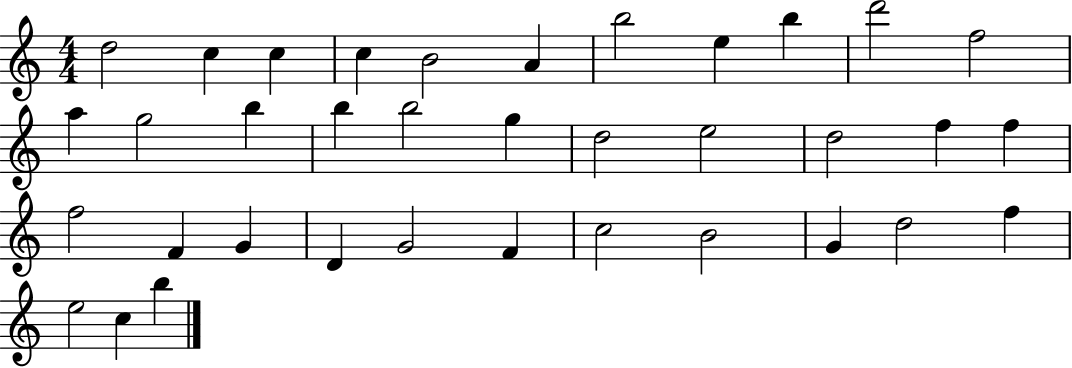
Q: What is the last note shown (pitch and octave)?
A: B5